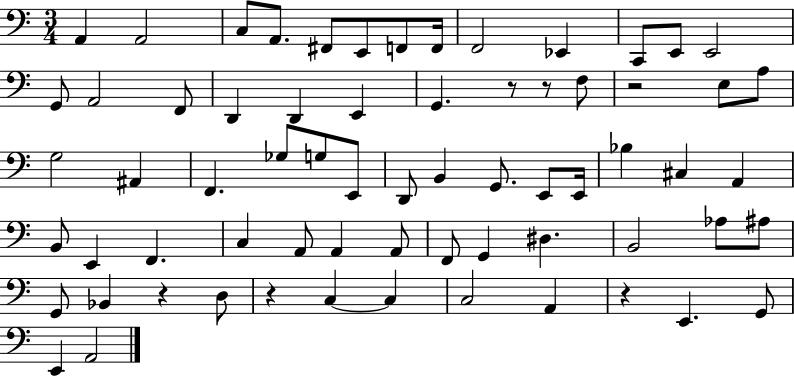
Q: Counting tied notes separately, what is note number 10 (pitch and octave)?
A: Eb2